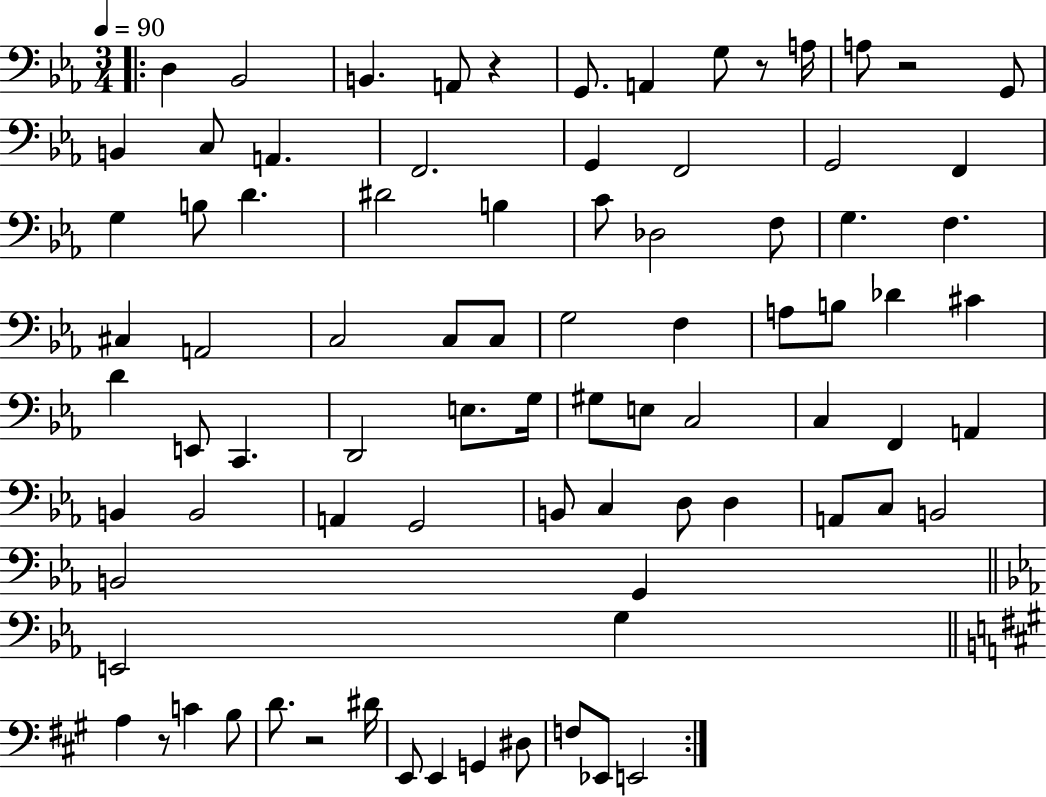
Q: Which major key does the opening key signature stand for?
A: Eb major